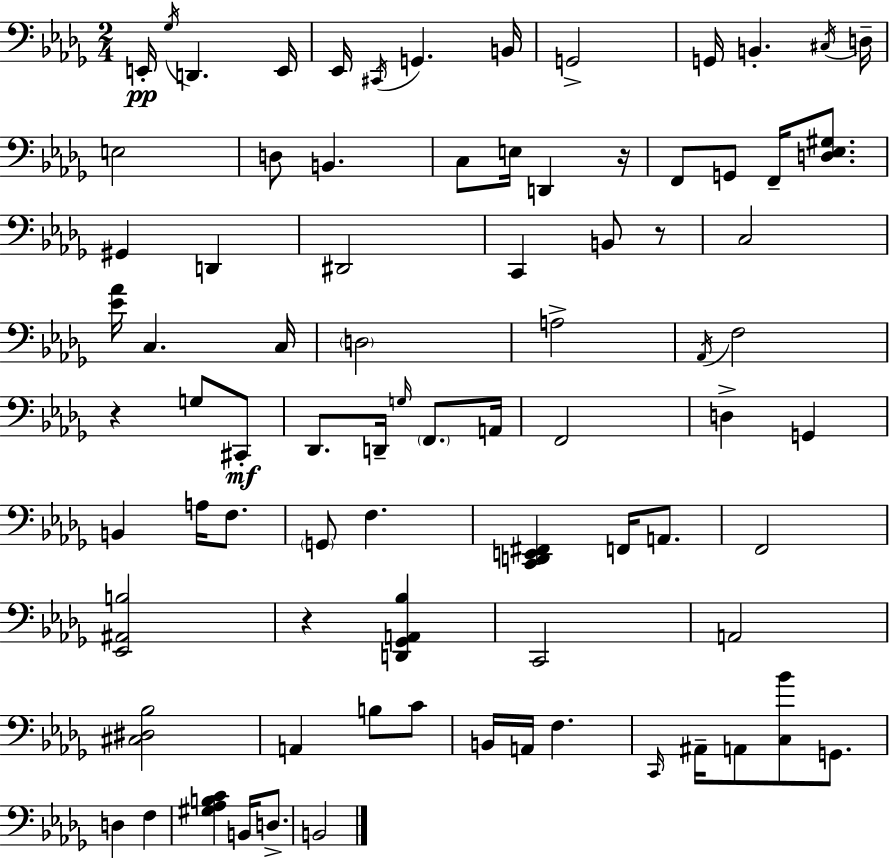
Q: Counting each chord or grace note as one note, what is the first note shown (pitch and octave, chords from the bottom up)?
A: E2